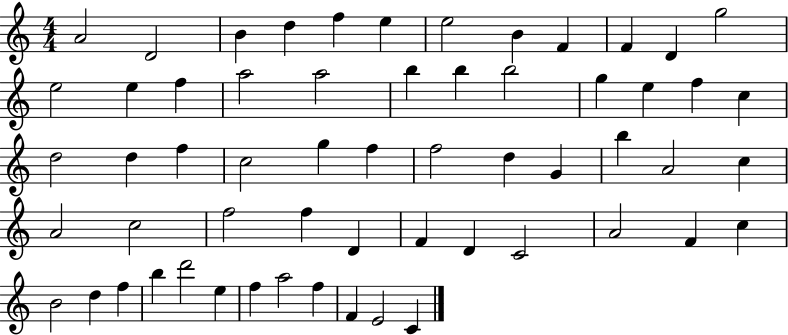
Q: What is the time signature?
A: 4/4